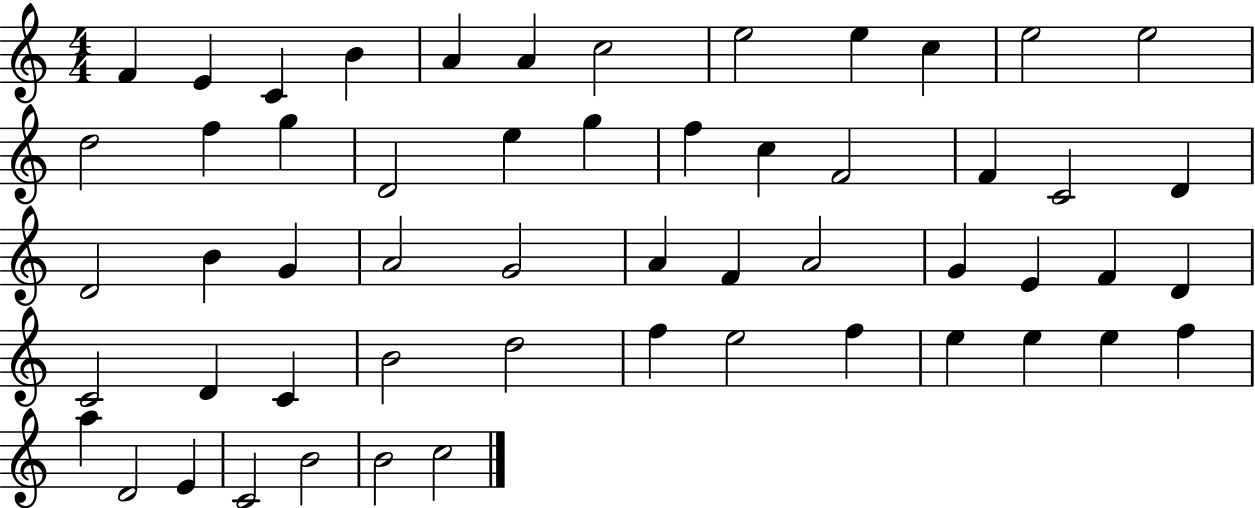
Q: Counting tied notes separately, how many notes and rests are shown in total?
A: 55